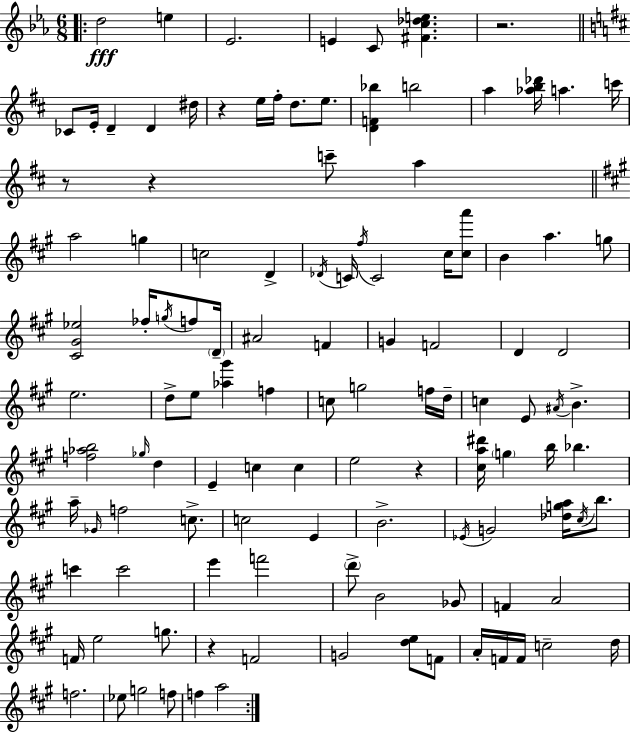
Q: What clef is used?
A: treble